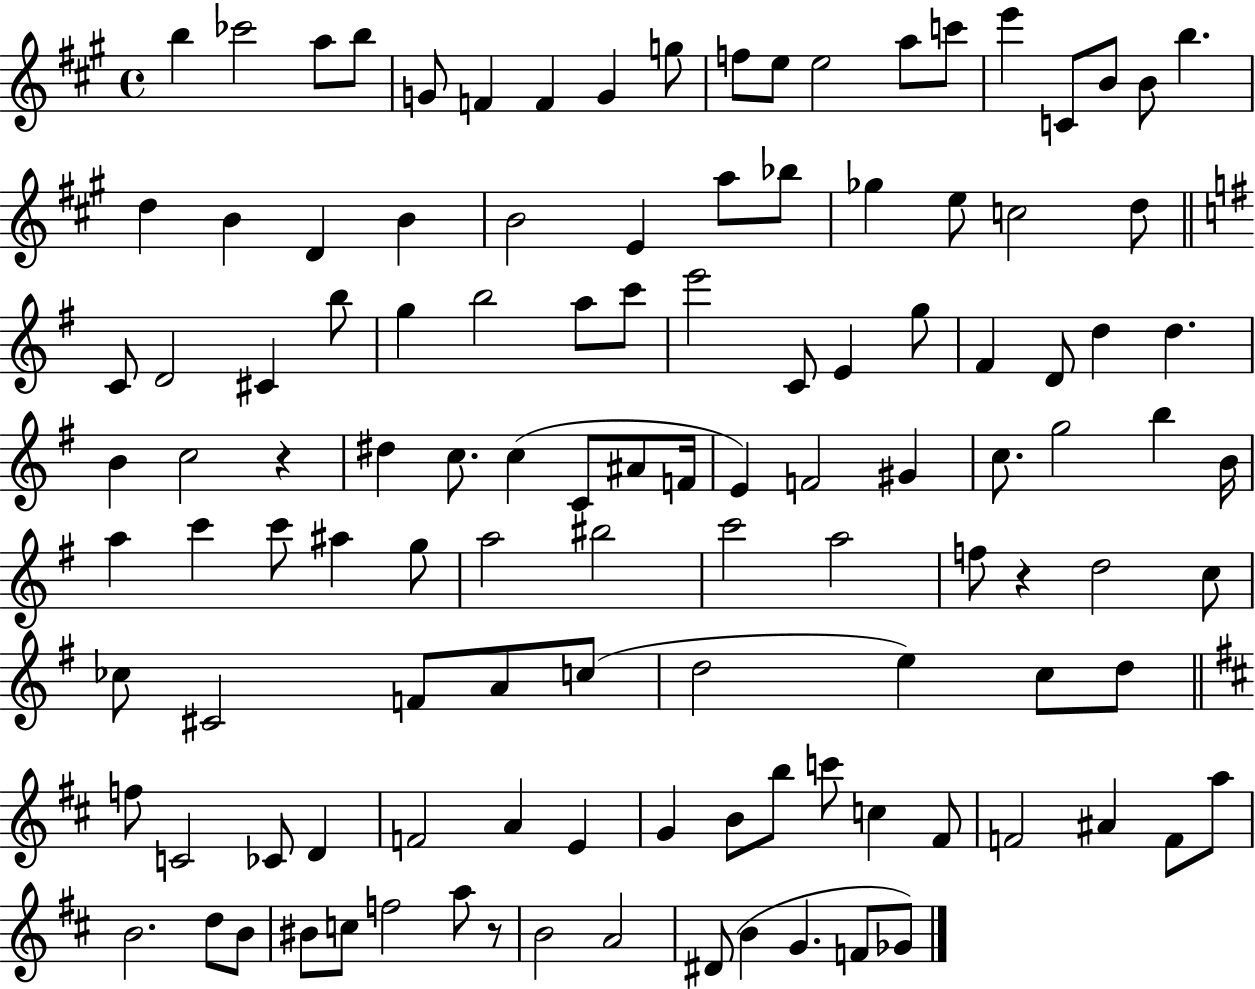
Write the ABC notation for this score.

X:1
T:
M:C
L:1/8
K:A
b2 _c'4 a b | =G =F2 =F2 =G2 =g | =f e e4 a =c' | e'2 =C B B b3 |
d2 B2 D2 B2 | B4 E2 a _b | _g2 e =c4 d ||
K:Em
C D4 ^C2 b | g2 b4 a c' | e'4 C E2 g | F2 D d2 d3 |
B2 c4 z2 | ^d2 c3/2 (c2 C ^A =F/2 | E2) =F4 ^G2 | c3/2 g4 b2 B/2 |
a2 c'2 c' ^a2 g | a4 ^b4 | c'4 a4 | =f z2 d4 c |
_c ^C4 =F A (=c | d4 e2) c d ||
K:D
=f =C4 _C D2 | =F4 A2 E2 | G2 B b =c' =c2 F | =F4 ^A2 =F =a |
B6 d B | ^B =c =f4 a z | B4 A4 | (^D B2 G3 =F _G) |]